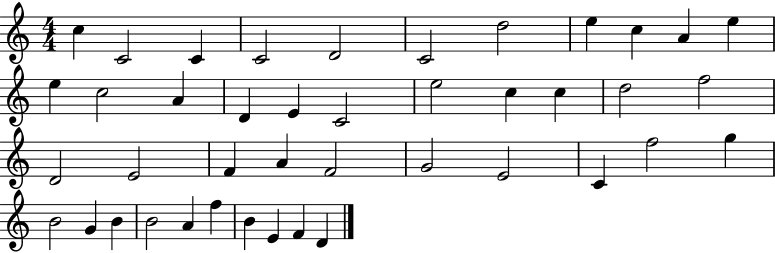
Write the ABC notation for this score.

X:1
T:
M:4/4
L:1/8
K:C
c2 C4 C2 | C4 D4 | C4 d4 | e2 c2 A2 e2 |
e2 c4 A2 | D2 E2 C4 | e4 c2 c2 | d4 f4 |
D4 E4 | F2 A2 F4 | G4 E4 | C2 f4 g2 |
B4 G2 B2 | B4 A2 f2 | B2 E2 F2 D2 |]